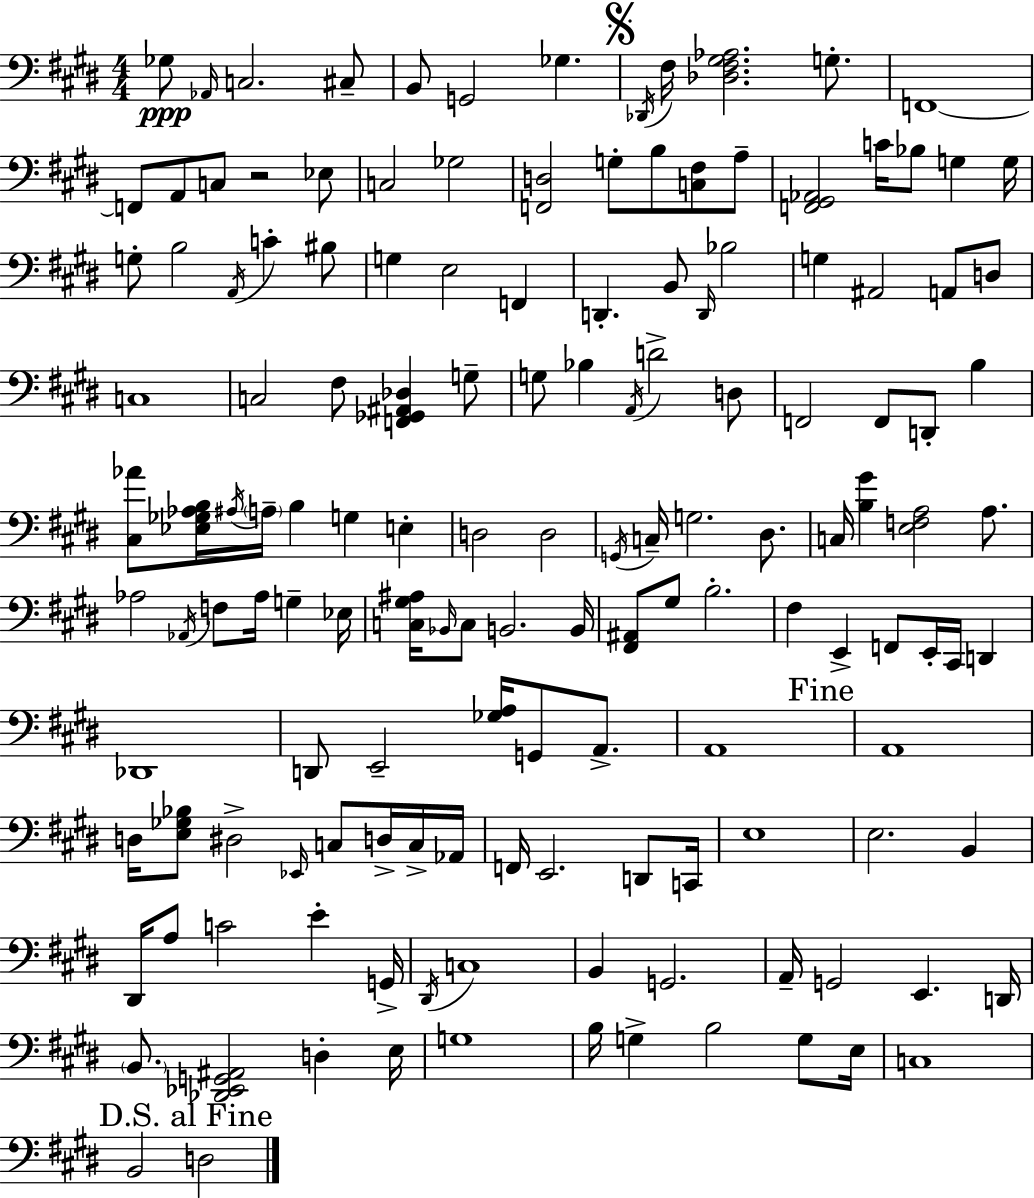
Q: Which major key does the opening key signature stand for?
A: E major